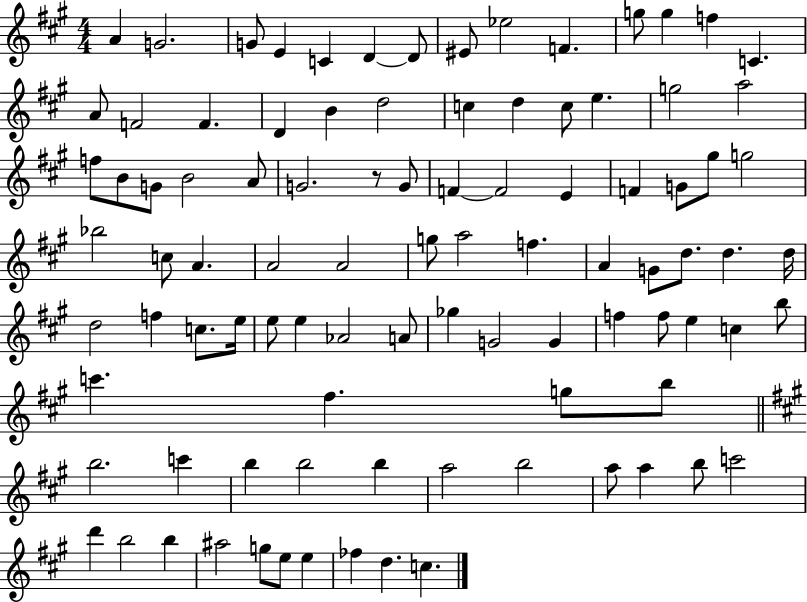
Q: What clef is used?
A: treble